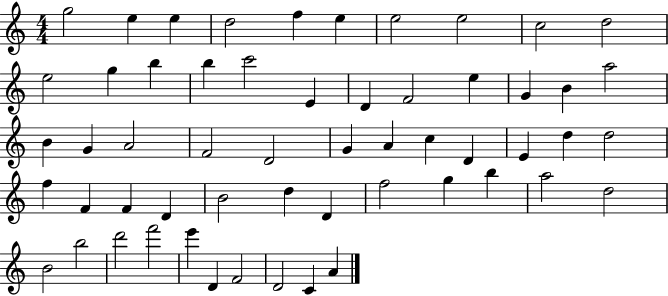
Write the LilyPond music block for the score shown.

{
  \clef treble
  \numericTimeSignature
  \time 4/4
  \key c \major
  g''2 e''4 e''4 | d''2 f''4 e''4 | e''2 e''2 | c''2 d''2 | \break e''2 g''4 b''4 | b''4 c'''2 e'4 | d'4 f'2 e''4 | g'4 b'4 a''2 | \break b'4 g'4 a'2 | f'2 d'2 | g'4 a'4 c''4 d'4 | e'4 d''4 d''2 | \break f''4 f'4 f'4 d'4 | b'2 d''4 d'4 | f''2 g''4 b''4 | a''2 d''2 | \break b'2 b''2 | d'''2 f'''2 | e'''4 d'4 f'2 | d'2 c'4 a'4 | \break \bar "|."
}